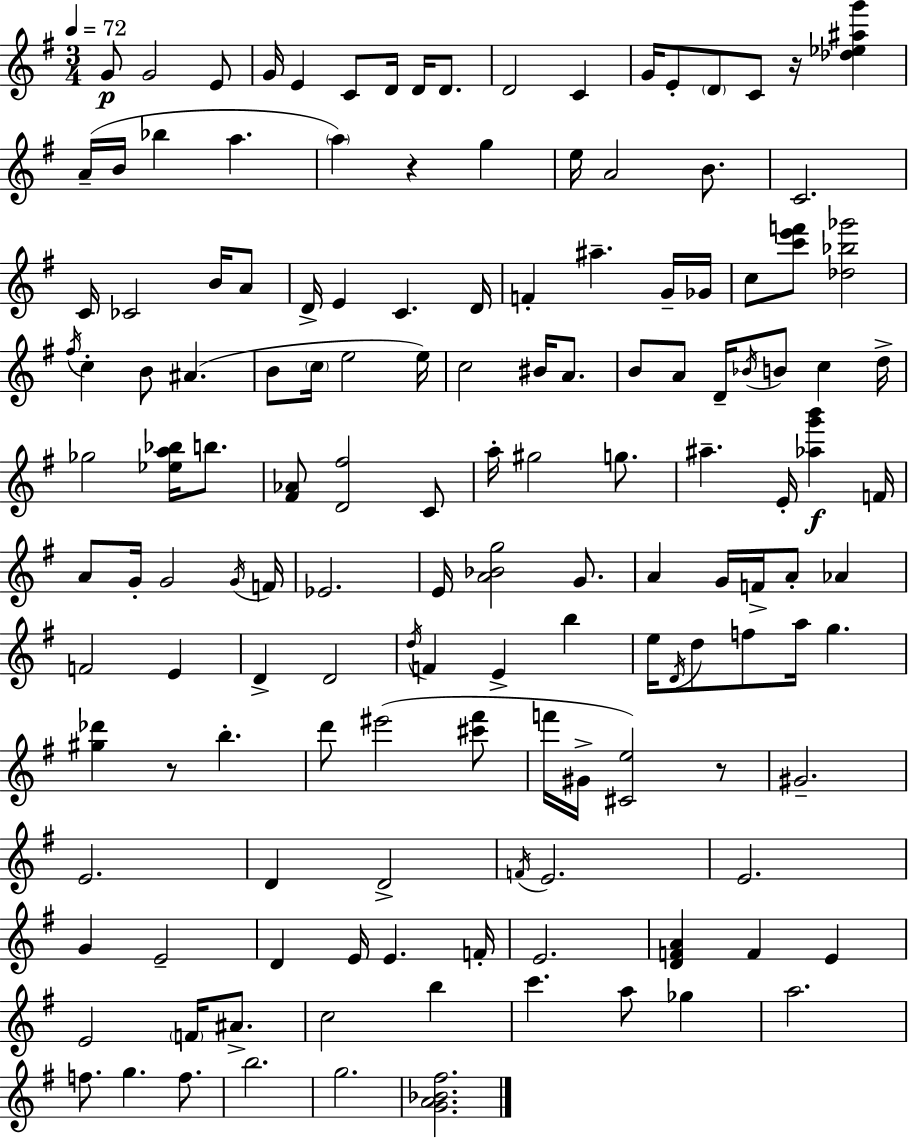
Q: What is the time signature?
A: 3/4